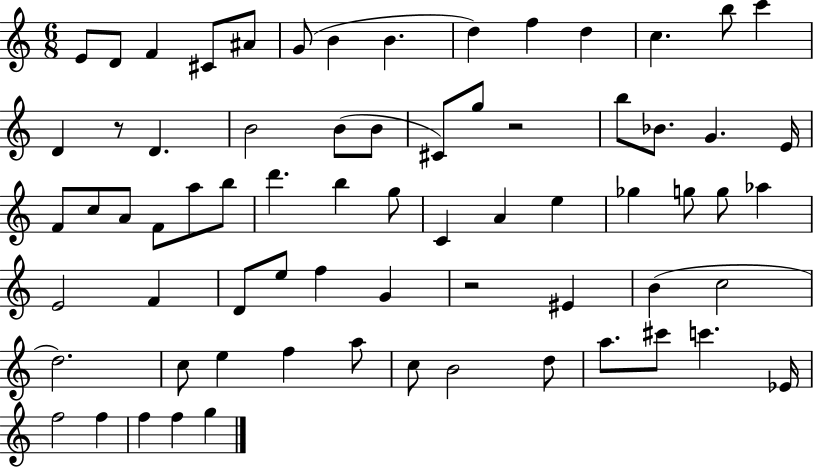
X:1
T:
M:6/8
L:1/8
K:C
E D F2 ^C ^A | (G B2 B3 | d2) f2 d2 | c3 b c'2 |
D2 z D3 | B4 (B B | ^C) g z4 | b _B3/2 G3 E/2 |
F c A F a b | d'3 b2 g | C2 A2 e2 | _g2 =g =g _a2 |
E4 F2 | D e f2 G2 | z4 ^E2 | (B2 c4 |
d6) | c e2 f2 a | c B4 d | a3/2 ^c' =c'3 _E/2 |
f4 f2 | f2 f2 g2 |]